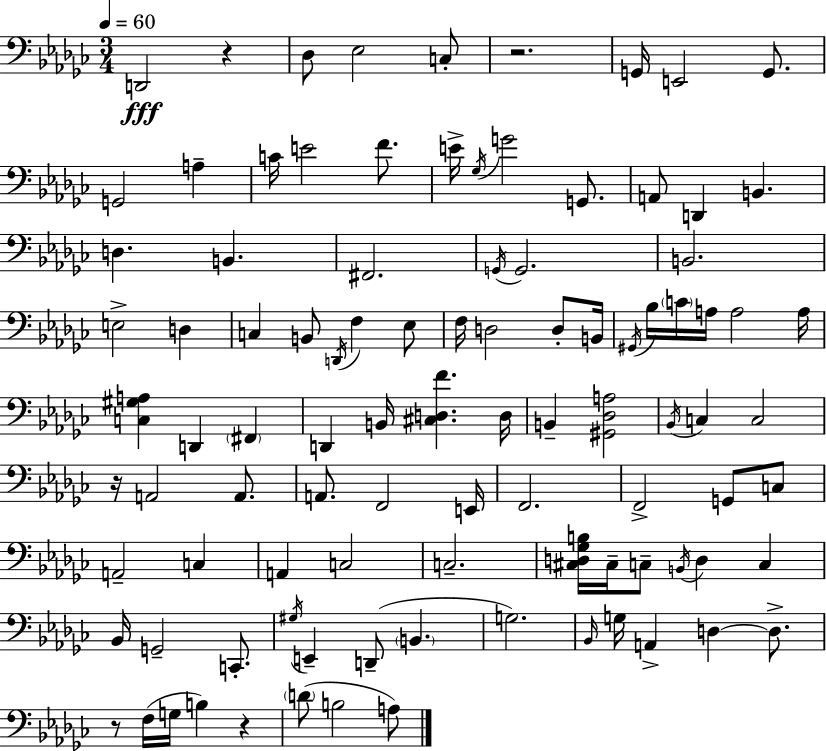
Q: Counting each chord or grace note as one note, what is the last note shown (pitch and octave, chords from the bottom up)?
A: A3